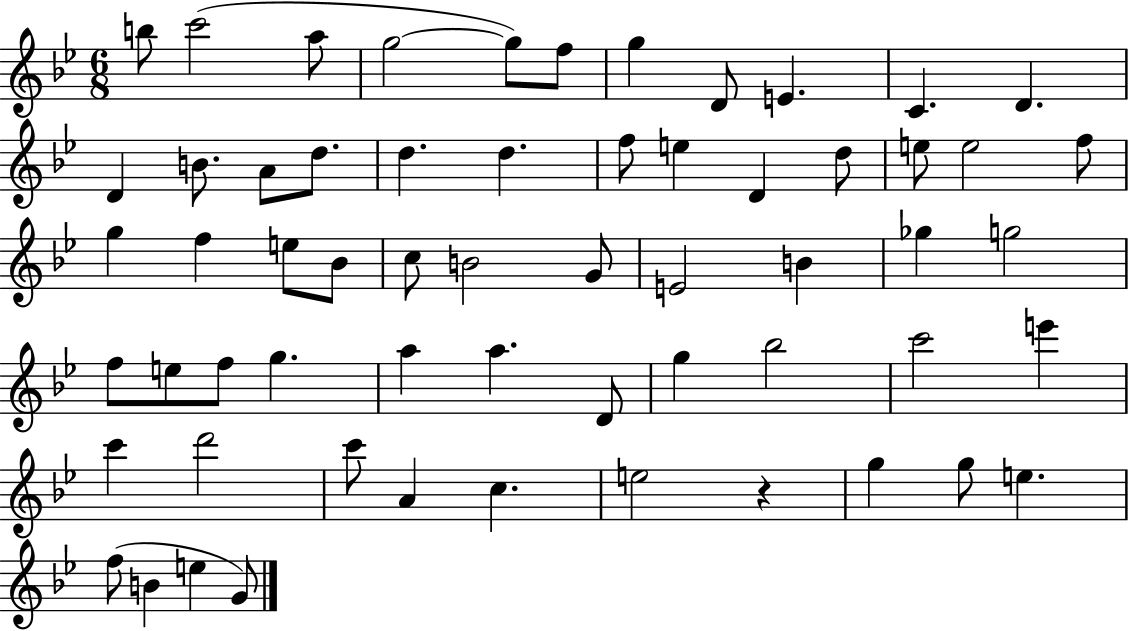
{
  \clef treble
  \numericTimeSignature
  \time 6/8
  \key bes \major
  b''8 c'''2( a''8 | g''2~ g''8) f''8 | g''4 d'8 e'4. | c'4. d'4. | \break d'4 b'8. a'8 d''8. | d''4. d''4. | f''8 e''4 d'4 d''8 | e''8 e''2 f''8 | \break g''4 f''4 e''8 bes'8 | c''8 b'2 g'8 | e'2 b'4 | ges''4 g''2 | \break f''8 e''8 f''8 g''4. | a''4 a''4. d'8 | g''4 bes''2 | c'''2 e'''4 | \break c'''4 d'''2 | c'''8 a'4 c''4. | e''2 r4 | g''4 g''8 e''4. | \break f''8( b'4 e''4 g'8) | \bar "|."
}